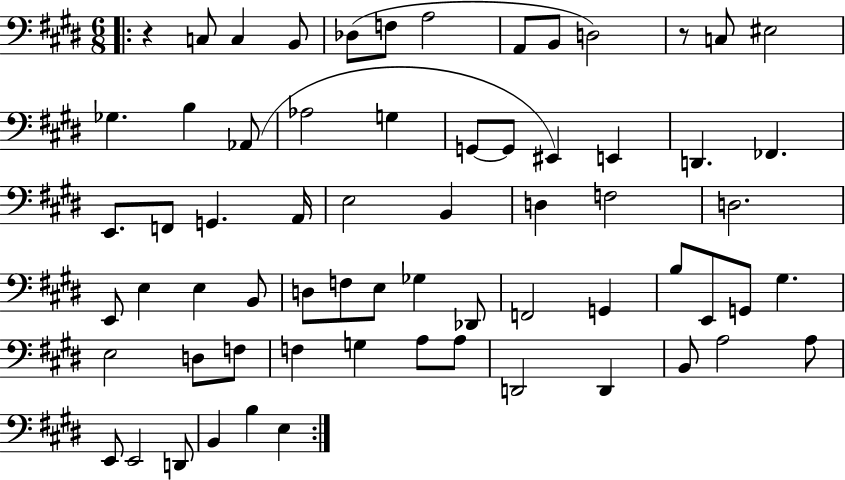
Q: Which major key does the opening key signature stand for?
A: E major